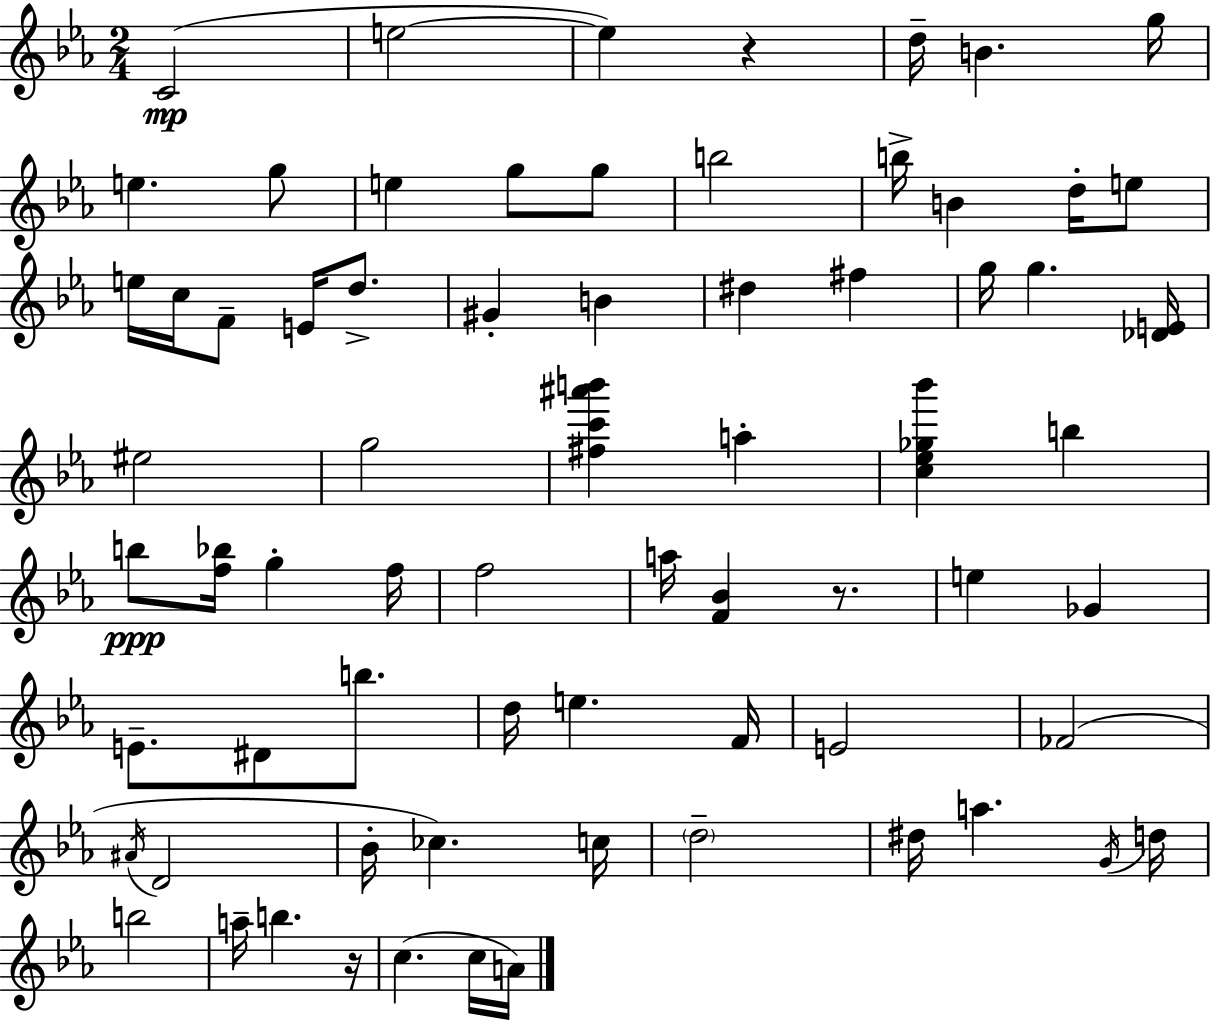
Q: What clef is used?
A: treble